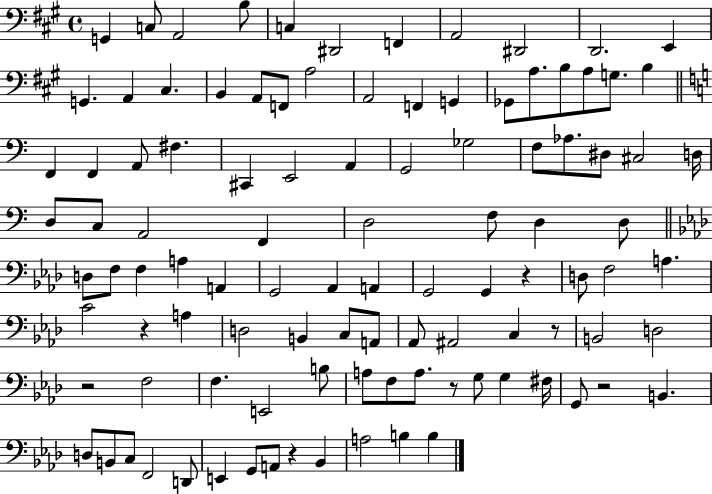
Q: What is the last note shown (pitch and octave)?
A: B3